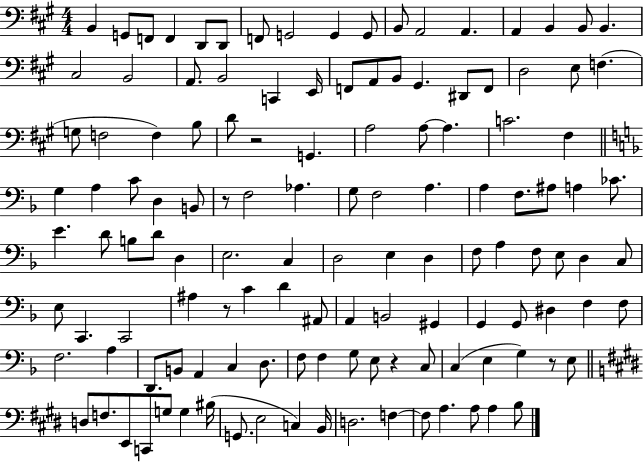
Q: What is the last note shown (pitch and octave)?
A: B3